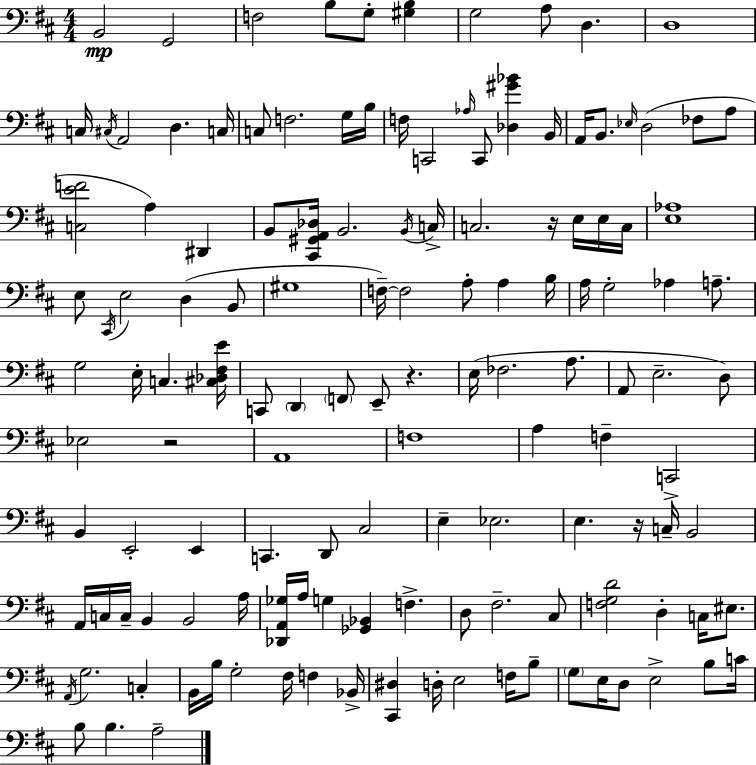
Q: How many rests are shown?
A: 4